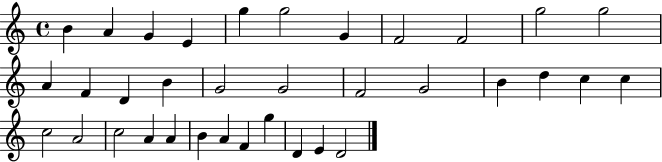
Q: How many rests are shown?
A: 0